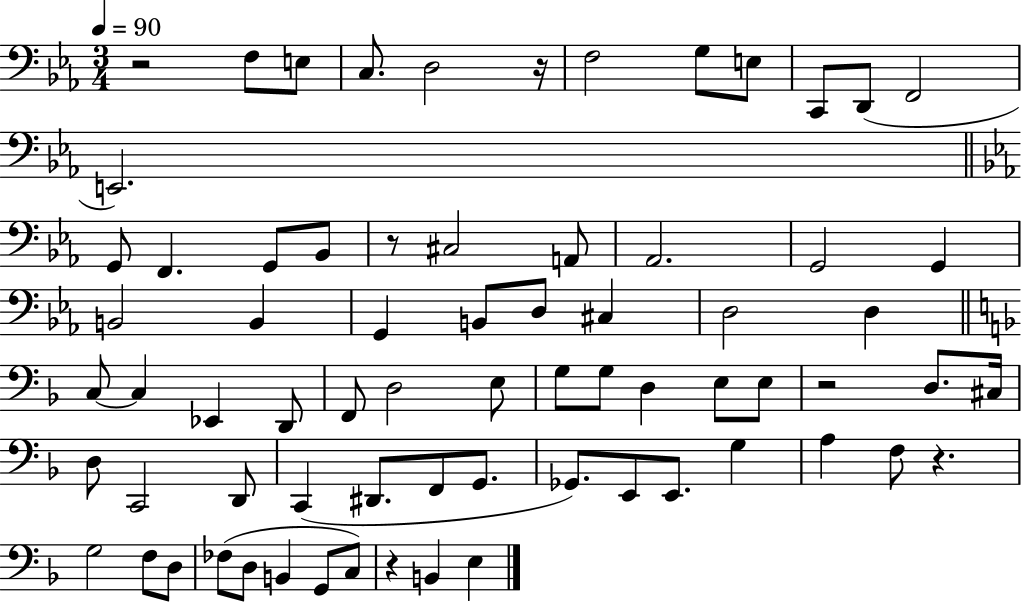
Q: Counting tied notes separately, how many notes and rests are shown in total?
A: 71